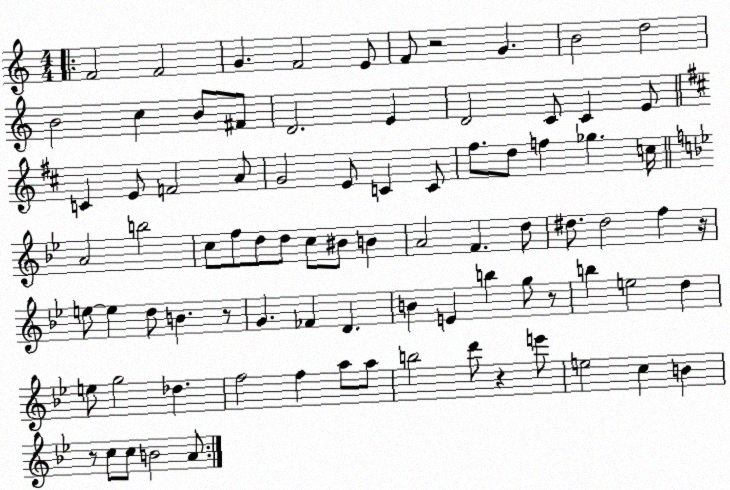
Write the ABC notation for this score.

X:1
T:
M:4/4
L:1/8
K:C
|: F4 F4 | G3 F4 E | F z4 G3 | B4 d4 |
B4 c2 B ^F | D6 E2 | D4 C C2 E ||
K:D
=C2 E =F4 A | G4 E =C2 =C | f3/2 d =f2 _g3 =c/2 ||
K:Gm
A4 =b4 | c f d d c ^B =B2 | A4 F3 d | ^d3/2 ^d4 f2 z/2 |
=e- =e2 d =B3 z | G3 _F2 D3 | =B2 =E2 =b2 g z | =b2 =e4 d2 |
=e g4 _d3 | f4 f2 a a | =b4 d' z2 =e' | =e4 c2 =B2 |
z c c =B4 A :|